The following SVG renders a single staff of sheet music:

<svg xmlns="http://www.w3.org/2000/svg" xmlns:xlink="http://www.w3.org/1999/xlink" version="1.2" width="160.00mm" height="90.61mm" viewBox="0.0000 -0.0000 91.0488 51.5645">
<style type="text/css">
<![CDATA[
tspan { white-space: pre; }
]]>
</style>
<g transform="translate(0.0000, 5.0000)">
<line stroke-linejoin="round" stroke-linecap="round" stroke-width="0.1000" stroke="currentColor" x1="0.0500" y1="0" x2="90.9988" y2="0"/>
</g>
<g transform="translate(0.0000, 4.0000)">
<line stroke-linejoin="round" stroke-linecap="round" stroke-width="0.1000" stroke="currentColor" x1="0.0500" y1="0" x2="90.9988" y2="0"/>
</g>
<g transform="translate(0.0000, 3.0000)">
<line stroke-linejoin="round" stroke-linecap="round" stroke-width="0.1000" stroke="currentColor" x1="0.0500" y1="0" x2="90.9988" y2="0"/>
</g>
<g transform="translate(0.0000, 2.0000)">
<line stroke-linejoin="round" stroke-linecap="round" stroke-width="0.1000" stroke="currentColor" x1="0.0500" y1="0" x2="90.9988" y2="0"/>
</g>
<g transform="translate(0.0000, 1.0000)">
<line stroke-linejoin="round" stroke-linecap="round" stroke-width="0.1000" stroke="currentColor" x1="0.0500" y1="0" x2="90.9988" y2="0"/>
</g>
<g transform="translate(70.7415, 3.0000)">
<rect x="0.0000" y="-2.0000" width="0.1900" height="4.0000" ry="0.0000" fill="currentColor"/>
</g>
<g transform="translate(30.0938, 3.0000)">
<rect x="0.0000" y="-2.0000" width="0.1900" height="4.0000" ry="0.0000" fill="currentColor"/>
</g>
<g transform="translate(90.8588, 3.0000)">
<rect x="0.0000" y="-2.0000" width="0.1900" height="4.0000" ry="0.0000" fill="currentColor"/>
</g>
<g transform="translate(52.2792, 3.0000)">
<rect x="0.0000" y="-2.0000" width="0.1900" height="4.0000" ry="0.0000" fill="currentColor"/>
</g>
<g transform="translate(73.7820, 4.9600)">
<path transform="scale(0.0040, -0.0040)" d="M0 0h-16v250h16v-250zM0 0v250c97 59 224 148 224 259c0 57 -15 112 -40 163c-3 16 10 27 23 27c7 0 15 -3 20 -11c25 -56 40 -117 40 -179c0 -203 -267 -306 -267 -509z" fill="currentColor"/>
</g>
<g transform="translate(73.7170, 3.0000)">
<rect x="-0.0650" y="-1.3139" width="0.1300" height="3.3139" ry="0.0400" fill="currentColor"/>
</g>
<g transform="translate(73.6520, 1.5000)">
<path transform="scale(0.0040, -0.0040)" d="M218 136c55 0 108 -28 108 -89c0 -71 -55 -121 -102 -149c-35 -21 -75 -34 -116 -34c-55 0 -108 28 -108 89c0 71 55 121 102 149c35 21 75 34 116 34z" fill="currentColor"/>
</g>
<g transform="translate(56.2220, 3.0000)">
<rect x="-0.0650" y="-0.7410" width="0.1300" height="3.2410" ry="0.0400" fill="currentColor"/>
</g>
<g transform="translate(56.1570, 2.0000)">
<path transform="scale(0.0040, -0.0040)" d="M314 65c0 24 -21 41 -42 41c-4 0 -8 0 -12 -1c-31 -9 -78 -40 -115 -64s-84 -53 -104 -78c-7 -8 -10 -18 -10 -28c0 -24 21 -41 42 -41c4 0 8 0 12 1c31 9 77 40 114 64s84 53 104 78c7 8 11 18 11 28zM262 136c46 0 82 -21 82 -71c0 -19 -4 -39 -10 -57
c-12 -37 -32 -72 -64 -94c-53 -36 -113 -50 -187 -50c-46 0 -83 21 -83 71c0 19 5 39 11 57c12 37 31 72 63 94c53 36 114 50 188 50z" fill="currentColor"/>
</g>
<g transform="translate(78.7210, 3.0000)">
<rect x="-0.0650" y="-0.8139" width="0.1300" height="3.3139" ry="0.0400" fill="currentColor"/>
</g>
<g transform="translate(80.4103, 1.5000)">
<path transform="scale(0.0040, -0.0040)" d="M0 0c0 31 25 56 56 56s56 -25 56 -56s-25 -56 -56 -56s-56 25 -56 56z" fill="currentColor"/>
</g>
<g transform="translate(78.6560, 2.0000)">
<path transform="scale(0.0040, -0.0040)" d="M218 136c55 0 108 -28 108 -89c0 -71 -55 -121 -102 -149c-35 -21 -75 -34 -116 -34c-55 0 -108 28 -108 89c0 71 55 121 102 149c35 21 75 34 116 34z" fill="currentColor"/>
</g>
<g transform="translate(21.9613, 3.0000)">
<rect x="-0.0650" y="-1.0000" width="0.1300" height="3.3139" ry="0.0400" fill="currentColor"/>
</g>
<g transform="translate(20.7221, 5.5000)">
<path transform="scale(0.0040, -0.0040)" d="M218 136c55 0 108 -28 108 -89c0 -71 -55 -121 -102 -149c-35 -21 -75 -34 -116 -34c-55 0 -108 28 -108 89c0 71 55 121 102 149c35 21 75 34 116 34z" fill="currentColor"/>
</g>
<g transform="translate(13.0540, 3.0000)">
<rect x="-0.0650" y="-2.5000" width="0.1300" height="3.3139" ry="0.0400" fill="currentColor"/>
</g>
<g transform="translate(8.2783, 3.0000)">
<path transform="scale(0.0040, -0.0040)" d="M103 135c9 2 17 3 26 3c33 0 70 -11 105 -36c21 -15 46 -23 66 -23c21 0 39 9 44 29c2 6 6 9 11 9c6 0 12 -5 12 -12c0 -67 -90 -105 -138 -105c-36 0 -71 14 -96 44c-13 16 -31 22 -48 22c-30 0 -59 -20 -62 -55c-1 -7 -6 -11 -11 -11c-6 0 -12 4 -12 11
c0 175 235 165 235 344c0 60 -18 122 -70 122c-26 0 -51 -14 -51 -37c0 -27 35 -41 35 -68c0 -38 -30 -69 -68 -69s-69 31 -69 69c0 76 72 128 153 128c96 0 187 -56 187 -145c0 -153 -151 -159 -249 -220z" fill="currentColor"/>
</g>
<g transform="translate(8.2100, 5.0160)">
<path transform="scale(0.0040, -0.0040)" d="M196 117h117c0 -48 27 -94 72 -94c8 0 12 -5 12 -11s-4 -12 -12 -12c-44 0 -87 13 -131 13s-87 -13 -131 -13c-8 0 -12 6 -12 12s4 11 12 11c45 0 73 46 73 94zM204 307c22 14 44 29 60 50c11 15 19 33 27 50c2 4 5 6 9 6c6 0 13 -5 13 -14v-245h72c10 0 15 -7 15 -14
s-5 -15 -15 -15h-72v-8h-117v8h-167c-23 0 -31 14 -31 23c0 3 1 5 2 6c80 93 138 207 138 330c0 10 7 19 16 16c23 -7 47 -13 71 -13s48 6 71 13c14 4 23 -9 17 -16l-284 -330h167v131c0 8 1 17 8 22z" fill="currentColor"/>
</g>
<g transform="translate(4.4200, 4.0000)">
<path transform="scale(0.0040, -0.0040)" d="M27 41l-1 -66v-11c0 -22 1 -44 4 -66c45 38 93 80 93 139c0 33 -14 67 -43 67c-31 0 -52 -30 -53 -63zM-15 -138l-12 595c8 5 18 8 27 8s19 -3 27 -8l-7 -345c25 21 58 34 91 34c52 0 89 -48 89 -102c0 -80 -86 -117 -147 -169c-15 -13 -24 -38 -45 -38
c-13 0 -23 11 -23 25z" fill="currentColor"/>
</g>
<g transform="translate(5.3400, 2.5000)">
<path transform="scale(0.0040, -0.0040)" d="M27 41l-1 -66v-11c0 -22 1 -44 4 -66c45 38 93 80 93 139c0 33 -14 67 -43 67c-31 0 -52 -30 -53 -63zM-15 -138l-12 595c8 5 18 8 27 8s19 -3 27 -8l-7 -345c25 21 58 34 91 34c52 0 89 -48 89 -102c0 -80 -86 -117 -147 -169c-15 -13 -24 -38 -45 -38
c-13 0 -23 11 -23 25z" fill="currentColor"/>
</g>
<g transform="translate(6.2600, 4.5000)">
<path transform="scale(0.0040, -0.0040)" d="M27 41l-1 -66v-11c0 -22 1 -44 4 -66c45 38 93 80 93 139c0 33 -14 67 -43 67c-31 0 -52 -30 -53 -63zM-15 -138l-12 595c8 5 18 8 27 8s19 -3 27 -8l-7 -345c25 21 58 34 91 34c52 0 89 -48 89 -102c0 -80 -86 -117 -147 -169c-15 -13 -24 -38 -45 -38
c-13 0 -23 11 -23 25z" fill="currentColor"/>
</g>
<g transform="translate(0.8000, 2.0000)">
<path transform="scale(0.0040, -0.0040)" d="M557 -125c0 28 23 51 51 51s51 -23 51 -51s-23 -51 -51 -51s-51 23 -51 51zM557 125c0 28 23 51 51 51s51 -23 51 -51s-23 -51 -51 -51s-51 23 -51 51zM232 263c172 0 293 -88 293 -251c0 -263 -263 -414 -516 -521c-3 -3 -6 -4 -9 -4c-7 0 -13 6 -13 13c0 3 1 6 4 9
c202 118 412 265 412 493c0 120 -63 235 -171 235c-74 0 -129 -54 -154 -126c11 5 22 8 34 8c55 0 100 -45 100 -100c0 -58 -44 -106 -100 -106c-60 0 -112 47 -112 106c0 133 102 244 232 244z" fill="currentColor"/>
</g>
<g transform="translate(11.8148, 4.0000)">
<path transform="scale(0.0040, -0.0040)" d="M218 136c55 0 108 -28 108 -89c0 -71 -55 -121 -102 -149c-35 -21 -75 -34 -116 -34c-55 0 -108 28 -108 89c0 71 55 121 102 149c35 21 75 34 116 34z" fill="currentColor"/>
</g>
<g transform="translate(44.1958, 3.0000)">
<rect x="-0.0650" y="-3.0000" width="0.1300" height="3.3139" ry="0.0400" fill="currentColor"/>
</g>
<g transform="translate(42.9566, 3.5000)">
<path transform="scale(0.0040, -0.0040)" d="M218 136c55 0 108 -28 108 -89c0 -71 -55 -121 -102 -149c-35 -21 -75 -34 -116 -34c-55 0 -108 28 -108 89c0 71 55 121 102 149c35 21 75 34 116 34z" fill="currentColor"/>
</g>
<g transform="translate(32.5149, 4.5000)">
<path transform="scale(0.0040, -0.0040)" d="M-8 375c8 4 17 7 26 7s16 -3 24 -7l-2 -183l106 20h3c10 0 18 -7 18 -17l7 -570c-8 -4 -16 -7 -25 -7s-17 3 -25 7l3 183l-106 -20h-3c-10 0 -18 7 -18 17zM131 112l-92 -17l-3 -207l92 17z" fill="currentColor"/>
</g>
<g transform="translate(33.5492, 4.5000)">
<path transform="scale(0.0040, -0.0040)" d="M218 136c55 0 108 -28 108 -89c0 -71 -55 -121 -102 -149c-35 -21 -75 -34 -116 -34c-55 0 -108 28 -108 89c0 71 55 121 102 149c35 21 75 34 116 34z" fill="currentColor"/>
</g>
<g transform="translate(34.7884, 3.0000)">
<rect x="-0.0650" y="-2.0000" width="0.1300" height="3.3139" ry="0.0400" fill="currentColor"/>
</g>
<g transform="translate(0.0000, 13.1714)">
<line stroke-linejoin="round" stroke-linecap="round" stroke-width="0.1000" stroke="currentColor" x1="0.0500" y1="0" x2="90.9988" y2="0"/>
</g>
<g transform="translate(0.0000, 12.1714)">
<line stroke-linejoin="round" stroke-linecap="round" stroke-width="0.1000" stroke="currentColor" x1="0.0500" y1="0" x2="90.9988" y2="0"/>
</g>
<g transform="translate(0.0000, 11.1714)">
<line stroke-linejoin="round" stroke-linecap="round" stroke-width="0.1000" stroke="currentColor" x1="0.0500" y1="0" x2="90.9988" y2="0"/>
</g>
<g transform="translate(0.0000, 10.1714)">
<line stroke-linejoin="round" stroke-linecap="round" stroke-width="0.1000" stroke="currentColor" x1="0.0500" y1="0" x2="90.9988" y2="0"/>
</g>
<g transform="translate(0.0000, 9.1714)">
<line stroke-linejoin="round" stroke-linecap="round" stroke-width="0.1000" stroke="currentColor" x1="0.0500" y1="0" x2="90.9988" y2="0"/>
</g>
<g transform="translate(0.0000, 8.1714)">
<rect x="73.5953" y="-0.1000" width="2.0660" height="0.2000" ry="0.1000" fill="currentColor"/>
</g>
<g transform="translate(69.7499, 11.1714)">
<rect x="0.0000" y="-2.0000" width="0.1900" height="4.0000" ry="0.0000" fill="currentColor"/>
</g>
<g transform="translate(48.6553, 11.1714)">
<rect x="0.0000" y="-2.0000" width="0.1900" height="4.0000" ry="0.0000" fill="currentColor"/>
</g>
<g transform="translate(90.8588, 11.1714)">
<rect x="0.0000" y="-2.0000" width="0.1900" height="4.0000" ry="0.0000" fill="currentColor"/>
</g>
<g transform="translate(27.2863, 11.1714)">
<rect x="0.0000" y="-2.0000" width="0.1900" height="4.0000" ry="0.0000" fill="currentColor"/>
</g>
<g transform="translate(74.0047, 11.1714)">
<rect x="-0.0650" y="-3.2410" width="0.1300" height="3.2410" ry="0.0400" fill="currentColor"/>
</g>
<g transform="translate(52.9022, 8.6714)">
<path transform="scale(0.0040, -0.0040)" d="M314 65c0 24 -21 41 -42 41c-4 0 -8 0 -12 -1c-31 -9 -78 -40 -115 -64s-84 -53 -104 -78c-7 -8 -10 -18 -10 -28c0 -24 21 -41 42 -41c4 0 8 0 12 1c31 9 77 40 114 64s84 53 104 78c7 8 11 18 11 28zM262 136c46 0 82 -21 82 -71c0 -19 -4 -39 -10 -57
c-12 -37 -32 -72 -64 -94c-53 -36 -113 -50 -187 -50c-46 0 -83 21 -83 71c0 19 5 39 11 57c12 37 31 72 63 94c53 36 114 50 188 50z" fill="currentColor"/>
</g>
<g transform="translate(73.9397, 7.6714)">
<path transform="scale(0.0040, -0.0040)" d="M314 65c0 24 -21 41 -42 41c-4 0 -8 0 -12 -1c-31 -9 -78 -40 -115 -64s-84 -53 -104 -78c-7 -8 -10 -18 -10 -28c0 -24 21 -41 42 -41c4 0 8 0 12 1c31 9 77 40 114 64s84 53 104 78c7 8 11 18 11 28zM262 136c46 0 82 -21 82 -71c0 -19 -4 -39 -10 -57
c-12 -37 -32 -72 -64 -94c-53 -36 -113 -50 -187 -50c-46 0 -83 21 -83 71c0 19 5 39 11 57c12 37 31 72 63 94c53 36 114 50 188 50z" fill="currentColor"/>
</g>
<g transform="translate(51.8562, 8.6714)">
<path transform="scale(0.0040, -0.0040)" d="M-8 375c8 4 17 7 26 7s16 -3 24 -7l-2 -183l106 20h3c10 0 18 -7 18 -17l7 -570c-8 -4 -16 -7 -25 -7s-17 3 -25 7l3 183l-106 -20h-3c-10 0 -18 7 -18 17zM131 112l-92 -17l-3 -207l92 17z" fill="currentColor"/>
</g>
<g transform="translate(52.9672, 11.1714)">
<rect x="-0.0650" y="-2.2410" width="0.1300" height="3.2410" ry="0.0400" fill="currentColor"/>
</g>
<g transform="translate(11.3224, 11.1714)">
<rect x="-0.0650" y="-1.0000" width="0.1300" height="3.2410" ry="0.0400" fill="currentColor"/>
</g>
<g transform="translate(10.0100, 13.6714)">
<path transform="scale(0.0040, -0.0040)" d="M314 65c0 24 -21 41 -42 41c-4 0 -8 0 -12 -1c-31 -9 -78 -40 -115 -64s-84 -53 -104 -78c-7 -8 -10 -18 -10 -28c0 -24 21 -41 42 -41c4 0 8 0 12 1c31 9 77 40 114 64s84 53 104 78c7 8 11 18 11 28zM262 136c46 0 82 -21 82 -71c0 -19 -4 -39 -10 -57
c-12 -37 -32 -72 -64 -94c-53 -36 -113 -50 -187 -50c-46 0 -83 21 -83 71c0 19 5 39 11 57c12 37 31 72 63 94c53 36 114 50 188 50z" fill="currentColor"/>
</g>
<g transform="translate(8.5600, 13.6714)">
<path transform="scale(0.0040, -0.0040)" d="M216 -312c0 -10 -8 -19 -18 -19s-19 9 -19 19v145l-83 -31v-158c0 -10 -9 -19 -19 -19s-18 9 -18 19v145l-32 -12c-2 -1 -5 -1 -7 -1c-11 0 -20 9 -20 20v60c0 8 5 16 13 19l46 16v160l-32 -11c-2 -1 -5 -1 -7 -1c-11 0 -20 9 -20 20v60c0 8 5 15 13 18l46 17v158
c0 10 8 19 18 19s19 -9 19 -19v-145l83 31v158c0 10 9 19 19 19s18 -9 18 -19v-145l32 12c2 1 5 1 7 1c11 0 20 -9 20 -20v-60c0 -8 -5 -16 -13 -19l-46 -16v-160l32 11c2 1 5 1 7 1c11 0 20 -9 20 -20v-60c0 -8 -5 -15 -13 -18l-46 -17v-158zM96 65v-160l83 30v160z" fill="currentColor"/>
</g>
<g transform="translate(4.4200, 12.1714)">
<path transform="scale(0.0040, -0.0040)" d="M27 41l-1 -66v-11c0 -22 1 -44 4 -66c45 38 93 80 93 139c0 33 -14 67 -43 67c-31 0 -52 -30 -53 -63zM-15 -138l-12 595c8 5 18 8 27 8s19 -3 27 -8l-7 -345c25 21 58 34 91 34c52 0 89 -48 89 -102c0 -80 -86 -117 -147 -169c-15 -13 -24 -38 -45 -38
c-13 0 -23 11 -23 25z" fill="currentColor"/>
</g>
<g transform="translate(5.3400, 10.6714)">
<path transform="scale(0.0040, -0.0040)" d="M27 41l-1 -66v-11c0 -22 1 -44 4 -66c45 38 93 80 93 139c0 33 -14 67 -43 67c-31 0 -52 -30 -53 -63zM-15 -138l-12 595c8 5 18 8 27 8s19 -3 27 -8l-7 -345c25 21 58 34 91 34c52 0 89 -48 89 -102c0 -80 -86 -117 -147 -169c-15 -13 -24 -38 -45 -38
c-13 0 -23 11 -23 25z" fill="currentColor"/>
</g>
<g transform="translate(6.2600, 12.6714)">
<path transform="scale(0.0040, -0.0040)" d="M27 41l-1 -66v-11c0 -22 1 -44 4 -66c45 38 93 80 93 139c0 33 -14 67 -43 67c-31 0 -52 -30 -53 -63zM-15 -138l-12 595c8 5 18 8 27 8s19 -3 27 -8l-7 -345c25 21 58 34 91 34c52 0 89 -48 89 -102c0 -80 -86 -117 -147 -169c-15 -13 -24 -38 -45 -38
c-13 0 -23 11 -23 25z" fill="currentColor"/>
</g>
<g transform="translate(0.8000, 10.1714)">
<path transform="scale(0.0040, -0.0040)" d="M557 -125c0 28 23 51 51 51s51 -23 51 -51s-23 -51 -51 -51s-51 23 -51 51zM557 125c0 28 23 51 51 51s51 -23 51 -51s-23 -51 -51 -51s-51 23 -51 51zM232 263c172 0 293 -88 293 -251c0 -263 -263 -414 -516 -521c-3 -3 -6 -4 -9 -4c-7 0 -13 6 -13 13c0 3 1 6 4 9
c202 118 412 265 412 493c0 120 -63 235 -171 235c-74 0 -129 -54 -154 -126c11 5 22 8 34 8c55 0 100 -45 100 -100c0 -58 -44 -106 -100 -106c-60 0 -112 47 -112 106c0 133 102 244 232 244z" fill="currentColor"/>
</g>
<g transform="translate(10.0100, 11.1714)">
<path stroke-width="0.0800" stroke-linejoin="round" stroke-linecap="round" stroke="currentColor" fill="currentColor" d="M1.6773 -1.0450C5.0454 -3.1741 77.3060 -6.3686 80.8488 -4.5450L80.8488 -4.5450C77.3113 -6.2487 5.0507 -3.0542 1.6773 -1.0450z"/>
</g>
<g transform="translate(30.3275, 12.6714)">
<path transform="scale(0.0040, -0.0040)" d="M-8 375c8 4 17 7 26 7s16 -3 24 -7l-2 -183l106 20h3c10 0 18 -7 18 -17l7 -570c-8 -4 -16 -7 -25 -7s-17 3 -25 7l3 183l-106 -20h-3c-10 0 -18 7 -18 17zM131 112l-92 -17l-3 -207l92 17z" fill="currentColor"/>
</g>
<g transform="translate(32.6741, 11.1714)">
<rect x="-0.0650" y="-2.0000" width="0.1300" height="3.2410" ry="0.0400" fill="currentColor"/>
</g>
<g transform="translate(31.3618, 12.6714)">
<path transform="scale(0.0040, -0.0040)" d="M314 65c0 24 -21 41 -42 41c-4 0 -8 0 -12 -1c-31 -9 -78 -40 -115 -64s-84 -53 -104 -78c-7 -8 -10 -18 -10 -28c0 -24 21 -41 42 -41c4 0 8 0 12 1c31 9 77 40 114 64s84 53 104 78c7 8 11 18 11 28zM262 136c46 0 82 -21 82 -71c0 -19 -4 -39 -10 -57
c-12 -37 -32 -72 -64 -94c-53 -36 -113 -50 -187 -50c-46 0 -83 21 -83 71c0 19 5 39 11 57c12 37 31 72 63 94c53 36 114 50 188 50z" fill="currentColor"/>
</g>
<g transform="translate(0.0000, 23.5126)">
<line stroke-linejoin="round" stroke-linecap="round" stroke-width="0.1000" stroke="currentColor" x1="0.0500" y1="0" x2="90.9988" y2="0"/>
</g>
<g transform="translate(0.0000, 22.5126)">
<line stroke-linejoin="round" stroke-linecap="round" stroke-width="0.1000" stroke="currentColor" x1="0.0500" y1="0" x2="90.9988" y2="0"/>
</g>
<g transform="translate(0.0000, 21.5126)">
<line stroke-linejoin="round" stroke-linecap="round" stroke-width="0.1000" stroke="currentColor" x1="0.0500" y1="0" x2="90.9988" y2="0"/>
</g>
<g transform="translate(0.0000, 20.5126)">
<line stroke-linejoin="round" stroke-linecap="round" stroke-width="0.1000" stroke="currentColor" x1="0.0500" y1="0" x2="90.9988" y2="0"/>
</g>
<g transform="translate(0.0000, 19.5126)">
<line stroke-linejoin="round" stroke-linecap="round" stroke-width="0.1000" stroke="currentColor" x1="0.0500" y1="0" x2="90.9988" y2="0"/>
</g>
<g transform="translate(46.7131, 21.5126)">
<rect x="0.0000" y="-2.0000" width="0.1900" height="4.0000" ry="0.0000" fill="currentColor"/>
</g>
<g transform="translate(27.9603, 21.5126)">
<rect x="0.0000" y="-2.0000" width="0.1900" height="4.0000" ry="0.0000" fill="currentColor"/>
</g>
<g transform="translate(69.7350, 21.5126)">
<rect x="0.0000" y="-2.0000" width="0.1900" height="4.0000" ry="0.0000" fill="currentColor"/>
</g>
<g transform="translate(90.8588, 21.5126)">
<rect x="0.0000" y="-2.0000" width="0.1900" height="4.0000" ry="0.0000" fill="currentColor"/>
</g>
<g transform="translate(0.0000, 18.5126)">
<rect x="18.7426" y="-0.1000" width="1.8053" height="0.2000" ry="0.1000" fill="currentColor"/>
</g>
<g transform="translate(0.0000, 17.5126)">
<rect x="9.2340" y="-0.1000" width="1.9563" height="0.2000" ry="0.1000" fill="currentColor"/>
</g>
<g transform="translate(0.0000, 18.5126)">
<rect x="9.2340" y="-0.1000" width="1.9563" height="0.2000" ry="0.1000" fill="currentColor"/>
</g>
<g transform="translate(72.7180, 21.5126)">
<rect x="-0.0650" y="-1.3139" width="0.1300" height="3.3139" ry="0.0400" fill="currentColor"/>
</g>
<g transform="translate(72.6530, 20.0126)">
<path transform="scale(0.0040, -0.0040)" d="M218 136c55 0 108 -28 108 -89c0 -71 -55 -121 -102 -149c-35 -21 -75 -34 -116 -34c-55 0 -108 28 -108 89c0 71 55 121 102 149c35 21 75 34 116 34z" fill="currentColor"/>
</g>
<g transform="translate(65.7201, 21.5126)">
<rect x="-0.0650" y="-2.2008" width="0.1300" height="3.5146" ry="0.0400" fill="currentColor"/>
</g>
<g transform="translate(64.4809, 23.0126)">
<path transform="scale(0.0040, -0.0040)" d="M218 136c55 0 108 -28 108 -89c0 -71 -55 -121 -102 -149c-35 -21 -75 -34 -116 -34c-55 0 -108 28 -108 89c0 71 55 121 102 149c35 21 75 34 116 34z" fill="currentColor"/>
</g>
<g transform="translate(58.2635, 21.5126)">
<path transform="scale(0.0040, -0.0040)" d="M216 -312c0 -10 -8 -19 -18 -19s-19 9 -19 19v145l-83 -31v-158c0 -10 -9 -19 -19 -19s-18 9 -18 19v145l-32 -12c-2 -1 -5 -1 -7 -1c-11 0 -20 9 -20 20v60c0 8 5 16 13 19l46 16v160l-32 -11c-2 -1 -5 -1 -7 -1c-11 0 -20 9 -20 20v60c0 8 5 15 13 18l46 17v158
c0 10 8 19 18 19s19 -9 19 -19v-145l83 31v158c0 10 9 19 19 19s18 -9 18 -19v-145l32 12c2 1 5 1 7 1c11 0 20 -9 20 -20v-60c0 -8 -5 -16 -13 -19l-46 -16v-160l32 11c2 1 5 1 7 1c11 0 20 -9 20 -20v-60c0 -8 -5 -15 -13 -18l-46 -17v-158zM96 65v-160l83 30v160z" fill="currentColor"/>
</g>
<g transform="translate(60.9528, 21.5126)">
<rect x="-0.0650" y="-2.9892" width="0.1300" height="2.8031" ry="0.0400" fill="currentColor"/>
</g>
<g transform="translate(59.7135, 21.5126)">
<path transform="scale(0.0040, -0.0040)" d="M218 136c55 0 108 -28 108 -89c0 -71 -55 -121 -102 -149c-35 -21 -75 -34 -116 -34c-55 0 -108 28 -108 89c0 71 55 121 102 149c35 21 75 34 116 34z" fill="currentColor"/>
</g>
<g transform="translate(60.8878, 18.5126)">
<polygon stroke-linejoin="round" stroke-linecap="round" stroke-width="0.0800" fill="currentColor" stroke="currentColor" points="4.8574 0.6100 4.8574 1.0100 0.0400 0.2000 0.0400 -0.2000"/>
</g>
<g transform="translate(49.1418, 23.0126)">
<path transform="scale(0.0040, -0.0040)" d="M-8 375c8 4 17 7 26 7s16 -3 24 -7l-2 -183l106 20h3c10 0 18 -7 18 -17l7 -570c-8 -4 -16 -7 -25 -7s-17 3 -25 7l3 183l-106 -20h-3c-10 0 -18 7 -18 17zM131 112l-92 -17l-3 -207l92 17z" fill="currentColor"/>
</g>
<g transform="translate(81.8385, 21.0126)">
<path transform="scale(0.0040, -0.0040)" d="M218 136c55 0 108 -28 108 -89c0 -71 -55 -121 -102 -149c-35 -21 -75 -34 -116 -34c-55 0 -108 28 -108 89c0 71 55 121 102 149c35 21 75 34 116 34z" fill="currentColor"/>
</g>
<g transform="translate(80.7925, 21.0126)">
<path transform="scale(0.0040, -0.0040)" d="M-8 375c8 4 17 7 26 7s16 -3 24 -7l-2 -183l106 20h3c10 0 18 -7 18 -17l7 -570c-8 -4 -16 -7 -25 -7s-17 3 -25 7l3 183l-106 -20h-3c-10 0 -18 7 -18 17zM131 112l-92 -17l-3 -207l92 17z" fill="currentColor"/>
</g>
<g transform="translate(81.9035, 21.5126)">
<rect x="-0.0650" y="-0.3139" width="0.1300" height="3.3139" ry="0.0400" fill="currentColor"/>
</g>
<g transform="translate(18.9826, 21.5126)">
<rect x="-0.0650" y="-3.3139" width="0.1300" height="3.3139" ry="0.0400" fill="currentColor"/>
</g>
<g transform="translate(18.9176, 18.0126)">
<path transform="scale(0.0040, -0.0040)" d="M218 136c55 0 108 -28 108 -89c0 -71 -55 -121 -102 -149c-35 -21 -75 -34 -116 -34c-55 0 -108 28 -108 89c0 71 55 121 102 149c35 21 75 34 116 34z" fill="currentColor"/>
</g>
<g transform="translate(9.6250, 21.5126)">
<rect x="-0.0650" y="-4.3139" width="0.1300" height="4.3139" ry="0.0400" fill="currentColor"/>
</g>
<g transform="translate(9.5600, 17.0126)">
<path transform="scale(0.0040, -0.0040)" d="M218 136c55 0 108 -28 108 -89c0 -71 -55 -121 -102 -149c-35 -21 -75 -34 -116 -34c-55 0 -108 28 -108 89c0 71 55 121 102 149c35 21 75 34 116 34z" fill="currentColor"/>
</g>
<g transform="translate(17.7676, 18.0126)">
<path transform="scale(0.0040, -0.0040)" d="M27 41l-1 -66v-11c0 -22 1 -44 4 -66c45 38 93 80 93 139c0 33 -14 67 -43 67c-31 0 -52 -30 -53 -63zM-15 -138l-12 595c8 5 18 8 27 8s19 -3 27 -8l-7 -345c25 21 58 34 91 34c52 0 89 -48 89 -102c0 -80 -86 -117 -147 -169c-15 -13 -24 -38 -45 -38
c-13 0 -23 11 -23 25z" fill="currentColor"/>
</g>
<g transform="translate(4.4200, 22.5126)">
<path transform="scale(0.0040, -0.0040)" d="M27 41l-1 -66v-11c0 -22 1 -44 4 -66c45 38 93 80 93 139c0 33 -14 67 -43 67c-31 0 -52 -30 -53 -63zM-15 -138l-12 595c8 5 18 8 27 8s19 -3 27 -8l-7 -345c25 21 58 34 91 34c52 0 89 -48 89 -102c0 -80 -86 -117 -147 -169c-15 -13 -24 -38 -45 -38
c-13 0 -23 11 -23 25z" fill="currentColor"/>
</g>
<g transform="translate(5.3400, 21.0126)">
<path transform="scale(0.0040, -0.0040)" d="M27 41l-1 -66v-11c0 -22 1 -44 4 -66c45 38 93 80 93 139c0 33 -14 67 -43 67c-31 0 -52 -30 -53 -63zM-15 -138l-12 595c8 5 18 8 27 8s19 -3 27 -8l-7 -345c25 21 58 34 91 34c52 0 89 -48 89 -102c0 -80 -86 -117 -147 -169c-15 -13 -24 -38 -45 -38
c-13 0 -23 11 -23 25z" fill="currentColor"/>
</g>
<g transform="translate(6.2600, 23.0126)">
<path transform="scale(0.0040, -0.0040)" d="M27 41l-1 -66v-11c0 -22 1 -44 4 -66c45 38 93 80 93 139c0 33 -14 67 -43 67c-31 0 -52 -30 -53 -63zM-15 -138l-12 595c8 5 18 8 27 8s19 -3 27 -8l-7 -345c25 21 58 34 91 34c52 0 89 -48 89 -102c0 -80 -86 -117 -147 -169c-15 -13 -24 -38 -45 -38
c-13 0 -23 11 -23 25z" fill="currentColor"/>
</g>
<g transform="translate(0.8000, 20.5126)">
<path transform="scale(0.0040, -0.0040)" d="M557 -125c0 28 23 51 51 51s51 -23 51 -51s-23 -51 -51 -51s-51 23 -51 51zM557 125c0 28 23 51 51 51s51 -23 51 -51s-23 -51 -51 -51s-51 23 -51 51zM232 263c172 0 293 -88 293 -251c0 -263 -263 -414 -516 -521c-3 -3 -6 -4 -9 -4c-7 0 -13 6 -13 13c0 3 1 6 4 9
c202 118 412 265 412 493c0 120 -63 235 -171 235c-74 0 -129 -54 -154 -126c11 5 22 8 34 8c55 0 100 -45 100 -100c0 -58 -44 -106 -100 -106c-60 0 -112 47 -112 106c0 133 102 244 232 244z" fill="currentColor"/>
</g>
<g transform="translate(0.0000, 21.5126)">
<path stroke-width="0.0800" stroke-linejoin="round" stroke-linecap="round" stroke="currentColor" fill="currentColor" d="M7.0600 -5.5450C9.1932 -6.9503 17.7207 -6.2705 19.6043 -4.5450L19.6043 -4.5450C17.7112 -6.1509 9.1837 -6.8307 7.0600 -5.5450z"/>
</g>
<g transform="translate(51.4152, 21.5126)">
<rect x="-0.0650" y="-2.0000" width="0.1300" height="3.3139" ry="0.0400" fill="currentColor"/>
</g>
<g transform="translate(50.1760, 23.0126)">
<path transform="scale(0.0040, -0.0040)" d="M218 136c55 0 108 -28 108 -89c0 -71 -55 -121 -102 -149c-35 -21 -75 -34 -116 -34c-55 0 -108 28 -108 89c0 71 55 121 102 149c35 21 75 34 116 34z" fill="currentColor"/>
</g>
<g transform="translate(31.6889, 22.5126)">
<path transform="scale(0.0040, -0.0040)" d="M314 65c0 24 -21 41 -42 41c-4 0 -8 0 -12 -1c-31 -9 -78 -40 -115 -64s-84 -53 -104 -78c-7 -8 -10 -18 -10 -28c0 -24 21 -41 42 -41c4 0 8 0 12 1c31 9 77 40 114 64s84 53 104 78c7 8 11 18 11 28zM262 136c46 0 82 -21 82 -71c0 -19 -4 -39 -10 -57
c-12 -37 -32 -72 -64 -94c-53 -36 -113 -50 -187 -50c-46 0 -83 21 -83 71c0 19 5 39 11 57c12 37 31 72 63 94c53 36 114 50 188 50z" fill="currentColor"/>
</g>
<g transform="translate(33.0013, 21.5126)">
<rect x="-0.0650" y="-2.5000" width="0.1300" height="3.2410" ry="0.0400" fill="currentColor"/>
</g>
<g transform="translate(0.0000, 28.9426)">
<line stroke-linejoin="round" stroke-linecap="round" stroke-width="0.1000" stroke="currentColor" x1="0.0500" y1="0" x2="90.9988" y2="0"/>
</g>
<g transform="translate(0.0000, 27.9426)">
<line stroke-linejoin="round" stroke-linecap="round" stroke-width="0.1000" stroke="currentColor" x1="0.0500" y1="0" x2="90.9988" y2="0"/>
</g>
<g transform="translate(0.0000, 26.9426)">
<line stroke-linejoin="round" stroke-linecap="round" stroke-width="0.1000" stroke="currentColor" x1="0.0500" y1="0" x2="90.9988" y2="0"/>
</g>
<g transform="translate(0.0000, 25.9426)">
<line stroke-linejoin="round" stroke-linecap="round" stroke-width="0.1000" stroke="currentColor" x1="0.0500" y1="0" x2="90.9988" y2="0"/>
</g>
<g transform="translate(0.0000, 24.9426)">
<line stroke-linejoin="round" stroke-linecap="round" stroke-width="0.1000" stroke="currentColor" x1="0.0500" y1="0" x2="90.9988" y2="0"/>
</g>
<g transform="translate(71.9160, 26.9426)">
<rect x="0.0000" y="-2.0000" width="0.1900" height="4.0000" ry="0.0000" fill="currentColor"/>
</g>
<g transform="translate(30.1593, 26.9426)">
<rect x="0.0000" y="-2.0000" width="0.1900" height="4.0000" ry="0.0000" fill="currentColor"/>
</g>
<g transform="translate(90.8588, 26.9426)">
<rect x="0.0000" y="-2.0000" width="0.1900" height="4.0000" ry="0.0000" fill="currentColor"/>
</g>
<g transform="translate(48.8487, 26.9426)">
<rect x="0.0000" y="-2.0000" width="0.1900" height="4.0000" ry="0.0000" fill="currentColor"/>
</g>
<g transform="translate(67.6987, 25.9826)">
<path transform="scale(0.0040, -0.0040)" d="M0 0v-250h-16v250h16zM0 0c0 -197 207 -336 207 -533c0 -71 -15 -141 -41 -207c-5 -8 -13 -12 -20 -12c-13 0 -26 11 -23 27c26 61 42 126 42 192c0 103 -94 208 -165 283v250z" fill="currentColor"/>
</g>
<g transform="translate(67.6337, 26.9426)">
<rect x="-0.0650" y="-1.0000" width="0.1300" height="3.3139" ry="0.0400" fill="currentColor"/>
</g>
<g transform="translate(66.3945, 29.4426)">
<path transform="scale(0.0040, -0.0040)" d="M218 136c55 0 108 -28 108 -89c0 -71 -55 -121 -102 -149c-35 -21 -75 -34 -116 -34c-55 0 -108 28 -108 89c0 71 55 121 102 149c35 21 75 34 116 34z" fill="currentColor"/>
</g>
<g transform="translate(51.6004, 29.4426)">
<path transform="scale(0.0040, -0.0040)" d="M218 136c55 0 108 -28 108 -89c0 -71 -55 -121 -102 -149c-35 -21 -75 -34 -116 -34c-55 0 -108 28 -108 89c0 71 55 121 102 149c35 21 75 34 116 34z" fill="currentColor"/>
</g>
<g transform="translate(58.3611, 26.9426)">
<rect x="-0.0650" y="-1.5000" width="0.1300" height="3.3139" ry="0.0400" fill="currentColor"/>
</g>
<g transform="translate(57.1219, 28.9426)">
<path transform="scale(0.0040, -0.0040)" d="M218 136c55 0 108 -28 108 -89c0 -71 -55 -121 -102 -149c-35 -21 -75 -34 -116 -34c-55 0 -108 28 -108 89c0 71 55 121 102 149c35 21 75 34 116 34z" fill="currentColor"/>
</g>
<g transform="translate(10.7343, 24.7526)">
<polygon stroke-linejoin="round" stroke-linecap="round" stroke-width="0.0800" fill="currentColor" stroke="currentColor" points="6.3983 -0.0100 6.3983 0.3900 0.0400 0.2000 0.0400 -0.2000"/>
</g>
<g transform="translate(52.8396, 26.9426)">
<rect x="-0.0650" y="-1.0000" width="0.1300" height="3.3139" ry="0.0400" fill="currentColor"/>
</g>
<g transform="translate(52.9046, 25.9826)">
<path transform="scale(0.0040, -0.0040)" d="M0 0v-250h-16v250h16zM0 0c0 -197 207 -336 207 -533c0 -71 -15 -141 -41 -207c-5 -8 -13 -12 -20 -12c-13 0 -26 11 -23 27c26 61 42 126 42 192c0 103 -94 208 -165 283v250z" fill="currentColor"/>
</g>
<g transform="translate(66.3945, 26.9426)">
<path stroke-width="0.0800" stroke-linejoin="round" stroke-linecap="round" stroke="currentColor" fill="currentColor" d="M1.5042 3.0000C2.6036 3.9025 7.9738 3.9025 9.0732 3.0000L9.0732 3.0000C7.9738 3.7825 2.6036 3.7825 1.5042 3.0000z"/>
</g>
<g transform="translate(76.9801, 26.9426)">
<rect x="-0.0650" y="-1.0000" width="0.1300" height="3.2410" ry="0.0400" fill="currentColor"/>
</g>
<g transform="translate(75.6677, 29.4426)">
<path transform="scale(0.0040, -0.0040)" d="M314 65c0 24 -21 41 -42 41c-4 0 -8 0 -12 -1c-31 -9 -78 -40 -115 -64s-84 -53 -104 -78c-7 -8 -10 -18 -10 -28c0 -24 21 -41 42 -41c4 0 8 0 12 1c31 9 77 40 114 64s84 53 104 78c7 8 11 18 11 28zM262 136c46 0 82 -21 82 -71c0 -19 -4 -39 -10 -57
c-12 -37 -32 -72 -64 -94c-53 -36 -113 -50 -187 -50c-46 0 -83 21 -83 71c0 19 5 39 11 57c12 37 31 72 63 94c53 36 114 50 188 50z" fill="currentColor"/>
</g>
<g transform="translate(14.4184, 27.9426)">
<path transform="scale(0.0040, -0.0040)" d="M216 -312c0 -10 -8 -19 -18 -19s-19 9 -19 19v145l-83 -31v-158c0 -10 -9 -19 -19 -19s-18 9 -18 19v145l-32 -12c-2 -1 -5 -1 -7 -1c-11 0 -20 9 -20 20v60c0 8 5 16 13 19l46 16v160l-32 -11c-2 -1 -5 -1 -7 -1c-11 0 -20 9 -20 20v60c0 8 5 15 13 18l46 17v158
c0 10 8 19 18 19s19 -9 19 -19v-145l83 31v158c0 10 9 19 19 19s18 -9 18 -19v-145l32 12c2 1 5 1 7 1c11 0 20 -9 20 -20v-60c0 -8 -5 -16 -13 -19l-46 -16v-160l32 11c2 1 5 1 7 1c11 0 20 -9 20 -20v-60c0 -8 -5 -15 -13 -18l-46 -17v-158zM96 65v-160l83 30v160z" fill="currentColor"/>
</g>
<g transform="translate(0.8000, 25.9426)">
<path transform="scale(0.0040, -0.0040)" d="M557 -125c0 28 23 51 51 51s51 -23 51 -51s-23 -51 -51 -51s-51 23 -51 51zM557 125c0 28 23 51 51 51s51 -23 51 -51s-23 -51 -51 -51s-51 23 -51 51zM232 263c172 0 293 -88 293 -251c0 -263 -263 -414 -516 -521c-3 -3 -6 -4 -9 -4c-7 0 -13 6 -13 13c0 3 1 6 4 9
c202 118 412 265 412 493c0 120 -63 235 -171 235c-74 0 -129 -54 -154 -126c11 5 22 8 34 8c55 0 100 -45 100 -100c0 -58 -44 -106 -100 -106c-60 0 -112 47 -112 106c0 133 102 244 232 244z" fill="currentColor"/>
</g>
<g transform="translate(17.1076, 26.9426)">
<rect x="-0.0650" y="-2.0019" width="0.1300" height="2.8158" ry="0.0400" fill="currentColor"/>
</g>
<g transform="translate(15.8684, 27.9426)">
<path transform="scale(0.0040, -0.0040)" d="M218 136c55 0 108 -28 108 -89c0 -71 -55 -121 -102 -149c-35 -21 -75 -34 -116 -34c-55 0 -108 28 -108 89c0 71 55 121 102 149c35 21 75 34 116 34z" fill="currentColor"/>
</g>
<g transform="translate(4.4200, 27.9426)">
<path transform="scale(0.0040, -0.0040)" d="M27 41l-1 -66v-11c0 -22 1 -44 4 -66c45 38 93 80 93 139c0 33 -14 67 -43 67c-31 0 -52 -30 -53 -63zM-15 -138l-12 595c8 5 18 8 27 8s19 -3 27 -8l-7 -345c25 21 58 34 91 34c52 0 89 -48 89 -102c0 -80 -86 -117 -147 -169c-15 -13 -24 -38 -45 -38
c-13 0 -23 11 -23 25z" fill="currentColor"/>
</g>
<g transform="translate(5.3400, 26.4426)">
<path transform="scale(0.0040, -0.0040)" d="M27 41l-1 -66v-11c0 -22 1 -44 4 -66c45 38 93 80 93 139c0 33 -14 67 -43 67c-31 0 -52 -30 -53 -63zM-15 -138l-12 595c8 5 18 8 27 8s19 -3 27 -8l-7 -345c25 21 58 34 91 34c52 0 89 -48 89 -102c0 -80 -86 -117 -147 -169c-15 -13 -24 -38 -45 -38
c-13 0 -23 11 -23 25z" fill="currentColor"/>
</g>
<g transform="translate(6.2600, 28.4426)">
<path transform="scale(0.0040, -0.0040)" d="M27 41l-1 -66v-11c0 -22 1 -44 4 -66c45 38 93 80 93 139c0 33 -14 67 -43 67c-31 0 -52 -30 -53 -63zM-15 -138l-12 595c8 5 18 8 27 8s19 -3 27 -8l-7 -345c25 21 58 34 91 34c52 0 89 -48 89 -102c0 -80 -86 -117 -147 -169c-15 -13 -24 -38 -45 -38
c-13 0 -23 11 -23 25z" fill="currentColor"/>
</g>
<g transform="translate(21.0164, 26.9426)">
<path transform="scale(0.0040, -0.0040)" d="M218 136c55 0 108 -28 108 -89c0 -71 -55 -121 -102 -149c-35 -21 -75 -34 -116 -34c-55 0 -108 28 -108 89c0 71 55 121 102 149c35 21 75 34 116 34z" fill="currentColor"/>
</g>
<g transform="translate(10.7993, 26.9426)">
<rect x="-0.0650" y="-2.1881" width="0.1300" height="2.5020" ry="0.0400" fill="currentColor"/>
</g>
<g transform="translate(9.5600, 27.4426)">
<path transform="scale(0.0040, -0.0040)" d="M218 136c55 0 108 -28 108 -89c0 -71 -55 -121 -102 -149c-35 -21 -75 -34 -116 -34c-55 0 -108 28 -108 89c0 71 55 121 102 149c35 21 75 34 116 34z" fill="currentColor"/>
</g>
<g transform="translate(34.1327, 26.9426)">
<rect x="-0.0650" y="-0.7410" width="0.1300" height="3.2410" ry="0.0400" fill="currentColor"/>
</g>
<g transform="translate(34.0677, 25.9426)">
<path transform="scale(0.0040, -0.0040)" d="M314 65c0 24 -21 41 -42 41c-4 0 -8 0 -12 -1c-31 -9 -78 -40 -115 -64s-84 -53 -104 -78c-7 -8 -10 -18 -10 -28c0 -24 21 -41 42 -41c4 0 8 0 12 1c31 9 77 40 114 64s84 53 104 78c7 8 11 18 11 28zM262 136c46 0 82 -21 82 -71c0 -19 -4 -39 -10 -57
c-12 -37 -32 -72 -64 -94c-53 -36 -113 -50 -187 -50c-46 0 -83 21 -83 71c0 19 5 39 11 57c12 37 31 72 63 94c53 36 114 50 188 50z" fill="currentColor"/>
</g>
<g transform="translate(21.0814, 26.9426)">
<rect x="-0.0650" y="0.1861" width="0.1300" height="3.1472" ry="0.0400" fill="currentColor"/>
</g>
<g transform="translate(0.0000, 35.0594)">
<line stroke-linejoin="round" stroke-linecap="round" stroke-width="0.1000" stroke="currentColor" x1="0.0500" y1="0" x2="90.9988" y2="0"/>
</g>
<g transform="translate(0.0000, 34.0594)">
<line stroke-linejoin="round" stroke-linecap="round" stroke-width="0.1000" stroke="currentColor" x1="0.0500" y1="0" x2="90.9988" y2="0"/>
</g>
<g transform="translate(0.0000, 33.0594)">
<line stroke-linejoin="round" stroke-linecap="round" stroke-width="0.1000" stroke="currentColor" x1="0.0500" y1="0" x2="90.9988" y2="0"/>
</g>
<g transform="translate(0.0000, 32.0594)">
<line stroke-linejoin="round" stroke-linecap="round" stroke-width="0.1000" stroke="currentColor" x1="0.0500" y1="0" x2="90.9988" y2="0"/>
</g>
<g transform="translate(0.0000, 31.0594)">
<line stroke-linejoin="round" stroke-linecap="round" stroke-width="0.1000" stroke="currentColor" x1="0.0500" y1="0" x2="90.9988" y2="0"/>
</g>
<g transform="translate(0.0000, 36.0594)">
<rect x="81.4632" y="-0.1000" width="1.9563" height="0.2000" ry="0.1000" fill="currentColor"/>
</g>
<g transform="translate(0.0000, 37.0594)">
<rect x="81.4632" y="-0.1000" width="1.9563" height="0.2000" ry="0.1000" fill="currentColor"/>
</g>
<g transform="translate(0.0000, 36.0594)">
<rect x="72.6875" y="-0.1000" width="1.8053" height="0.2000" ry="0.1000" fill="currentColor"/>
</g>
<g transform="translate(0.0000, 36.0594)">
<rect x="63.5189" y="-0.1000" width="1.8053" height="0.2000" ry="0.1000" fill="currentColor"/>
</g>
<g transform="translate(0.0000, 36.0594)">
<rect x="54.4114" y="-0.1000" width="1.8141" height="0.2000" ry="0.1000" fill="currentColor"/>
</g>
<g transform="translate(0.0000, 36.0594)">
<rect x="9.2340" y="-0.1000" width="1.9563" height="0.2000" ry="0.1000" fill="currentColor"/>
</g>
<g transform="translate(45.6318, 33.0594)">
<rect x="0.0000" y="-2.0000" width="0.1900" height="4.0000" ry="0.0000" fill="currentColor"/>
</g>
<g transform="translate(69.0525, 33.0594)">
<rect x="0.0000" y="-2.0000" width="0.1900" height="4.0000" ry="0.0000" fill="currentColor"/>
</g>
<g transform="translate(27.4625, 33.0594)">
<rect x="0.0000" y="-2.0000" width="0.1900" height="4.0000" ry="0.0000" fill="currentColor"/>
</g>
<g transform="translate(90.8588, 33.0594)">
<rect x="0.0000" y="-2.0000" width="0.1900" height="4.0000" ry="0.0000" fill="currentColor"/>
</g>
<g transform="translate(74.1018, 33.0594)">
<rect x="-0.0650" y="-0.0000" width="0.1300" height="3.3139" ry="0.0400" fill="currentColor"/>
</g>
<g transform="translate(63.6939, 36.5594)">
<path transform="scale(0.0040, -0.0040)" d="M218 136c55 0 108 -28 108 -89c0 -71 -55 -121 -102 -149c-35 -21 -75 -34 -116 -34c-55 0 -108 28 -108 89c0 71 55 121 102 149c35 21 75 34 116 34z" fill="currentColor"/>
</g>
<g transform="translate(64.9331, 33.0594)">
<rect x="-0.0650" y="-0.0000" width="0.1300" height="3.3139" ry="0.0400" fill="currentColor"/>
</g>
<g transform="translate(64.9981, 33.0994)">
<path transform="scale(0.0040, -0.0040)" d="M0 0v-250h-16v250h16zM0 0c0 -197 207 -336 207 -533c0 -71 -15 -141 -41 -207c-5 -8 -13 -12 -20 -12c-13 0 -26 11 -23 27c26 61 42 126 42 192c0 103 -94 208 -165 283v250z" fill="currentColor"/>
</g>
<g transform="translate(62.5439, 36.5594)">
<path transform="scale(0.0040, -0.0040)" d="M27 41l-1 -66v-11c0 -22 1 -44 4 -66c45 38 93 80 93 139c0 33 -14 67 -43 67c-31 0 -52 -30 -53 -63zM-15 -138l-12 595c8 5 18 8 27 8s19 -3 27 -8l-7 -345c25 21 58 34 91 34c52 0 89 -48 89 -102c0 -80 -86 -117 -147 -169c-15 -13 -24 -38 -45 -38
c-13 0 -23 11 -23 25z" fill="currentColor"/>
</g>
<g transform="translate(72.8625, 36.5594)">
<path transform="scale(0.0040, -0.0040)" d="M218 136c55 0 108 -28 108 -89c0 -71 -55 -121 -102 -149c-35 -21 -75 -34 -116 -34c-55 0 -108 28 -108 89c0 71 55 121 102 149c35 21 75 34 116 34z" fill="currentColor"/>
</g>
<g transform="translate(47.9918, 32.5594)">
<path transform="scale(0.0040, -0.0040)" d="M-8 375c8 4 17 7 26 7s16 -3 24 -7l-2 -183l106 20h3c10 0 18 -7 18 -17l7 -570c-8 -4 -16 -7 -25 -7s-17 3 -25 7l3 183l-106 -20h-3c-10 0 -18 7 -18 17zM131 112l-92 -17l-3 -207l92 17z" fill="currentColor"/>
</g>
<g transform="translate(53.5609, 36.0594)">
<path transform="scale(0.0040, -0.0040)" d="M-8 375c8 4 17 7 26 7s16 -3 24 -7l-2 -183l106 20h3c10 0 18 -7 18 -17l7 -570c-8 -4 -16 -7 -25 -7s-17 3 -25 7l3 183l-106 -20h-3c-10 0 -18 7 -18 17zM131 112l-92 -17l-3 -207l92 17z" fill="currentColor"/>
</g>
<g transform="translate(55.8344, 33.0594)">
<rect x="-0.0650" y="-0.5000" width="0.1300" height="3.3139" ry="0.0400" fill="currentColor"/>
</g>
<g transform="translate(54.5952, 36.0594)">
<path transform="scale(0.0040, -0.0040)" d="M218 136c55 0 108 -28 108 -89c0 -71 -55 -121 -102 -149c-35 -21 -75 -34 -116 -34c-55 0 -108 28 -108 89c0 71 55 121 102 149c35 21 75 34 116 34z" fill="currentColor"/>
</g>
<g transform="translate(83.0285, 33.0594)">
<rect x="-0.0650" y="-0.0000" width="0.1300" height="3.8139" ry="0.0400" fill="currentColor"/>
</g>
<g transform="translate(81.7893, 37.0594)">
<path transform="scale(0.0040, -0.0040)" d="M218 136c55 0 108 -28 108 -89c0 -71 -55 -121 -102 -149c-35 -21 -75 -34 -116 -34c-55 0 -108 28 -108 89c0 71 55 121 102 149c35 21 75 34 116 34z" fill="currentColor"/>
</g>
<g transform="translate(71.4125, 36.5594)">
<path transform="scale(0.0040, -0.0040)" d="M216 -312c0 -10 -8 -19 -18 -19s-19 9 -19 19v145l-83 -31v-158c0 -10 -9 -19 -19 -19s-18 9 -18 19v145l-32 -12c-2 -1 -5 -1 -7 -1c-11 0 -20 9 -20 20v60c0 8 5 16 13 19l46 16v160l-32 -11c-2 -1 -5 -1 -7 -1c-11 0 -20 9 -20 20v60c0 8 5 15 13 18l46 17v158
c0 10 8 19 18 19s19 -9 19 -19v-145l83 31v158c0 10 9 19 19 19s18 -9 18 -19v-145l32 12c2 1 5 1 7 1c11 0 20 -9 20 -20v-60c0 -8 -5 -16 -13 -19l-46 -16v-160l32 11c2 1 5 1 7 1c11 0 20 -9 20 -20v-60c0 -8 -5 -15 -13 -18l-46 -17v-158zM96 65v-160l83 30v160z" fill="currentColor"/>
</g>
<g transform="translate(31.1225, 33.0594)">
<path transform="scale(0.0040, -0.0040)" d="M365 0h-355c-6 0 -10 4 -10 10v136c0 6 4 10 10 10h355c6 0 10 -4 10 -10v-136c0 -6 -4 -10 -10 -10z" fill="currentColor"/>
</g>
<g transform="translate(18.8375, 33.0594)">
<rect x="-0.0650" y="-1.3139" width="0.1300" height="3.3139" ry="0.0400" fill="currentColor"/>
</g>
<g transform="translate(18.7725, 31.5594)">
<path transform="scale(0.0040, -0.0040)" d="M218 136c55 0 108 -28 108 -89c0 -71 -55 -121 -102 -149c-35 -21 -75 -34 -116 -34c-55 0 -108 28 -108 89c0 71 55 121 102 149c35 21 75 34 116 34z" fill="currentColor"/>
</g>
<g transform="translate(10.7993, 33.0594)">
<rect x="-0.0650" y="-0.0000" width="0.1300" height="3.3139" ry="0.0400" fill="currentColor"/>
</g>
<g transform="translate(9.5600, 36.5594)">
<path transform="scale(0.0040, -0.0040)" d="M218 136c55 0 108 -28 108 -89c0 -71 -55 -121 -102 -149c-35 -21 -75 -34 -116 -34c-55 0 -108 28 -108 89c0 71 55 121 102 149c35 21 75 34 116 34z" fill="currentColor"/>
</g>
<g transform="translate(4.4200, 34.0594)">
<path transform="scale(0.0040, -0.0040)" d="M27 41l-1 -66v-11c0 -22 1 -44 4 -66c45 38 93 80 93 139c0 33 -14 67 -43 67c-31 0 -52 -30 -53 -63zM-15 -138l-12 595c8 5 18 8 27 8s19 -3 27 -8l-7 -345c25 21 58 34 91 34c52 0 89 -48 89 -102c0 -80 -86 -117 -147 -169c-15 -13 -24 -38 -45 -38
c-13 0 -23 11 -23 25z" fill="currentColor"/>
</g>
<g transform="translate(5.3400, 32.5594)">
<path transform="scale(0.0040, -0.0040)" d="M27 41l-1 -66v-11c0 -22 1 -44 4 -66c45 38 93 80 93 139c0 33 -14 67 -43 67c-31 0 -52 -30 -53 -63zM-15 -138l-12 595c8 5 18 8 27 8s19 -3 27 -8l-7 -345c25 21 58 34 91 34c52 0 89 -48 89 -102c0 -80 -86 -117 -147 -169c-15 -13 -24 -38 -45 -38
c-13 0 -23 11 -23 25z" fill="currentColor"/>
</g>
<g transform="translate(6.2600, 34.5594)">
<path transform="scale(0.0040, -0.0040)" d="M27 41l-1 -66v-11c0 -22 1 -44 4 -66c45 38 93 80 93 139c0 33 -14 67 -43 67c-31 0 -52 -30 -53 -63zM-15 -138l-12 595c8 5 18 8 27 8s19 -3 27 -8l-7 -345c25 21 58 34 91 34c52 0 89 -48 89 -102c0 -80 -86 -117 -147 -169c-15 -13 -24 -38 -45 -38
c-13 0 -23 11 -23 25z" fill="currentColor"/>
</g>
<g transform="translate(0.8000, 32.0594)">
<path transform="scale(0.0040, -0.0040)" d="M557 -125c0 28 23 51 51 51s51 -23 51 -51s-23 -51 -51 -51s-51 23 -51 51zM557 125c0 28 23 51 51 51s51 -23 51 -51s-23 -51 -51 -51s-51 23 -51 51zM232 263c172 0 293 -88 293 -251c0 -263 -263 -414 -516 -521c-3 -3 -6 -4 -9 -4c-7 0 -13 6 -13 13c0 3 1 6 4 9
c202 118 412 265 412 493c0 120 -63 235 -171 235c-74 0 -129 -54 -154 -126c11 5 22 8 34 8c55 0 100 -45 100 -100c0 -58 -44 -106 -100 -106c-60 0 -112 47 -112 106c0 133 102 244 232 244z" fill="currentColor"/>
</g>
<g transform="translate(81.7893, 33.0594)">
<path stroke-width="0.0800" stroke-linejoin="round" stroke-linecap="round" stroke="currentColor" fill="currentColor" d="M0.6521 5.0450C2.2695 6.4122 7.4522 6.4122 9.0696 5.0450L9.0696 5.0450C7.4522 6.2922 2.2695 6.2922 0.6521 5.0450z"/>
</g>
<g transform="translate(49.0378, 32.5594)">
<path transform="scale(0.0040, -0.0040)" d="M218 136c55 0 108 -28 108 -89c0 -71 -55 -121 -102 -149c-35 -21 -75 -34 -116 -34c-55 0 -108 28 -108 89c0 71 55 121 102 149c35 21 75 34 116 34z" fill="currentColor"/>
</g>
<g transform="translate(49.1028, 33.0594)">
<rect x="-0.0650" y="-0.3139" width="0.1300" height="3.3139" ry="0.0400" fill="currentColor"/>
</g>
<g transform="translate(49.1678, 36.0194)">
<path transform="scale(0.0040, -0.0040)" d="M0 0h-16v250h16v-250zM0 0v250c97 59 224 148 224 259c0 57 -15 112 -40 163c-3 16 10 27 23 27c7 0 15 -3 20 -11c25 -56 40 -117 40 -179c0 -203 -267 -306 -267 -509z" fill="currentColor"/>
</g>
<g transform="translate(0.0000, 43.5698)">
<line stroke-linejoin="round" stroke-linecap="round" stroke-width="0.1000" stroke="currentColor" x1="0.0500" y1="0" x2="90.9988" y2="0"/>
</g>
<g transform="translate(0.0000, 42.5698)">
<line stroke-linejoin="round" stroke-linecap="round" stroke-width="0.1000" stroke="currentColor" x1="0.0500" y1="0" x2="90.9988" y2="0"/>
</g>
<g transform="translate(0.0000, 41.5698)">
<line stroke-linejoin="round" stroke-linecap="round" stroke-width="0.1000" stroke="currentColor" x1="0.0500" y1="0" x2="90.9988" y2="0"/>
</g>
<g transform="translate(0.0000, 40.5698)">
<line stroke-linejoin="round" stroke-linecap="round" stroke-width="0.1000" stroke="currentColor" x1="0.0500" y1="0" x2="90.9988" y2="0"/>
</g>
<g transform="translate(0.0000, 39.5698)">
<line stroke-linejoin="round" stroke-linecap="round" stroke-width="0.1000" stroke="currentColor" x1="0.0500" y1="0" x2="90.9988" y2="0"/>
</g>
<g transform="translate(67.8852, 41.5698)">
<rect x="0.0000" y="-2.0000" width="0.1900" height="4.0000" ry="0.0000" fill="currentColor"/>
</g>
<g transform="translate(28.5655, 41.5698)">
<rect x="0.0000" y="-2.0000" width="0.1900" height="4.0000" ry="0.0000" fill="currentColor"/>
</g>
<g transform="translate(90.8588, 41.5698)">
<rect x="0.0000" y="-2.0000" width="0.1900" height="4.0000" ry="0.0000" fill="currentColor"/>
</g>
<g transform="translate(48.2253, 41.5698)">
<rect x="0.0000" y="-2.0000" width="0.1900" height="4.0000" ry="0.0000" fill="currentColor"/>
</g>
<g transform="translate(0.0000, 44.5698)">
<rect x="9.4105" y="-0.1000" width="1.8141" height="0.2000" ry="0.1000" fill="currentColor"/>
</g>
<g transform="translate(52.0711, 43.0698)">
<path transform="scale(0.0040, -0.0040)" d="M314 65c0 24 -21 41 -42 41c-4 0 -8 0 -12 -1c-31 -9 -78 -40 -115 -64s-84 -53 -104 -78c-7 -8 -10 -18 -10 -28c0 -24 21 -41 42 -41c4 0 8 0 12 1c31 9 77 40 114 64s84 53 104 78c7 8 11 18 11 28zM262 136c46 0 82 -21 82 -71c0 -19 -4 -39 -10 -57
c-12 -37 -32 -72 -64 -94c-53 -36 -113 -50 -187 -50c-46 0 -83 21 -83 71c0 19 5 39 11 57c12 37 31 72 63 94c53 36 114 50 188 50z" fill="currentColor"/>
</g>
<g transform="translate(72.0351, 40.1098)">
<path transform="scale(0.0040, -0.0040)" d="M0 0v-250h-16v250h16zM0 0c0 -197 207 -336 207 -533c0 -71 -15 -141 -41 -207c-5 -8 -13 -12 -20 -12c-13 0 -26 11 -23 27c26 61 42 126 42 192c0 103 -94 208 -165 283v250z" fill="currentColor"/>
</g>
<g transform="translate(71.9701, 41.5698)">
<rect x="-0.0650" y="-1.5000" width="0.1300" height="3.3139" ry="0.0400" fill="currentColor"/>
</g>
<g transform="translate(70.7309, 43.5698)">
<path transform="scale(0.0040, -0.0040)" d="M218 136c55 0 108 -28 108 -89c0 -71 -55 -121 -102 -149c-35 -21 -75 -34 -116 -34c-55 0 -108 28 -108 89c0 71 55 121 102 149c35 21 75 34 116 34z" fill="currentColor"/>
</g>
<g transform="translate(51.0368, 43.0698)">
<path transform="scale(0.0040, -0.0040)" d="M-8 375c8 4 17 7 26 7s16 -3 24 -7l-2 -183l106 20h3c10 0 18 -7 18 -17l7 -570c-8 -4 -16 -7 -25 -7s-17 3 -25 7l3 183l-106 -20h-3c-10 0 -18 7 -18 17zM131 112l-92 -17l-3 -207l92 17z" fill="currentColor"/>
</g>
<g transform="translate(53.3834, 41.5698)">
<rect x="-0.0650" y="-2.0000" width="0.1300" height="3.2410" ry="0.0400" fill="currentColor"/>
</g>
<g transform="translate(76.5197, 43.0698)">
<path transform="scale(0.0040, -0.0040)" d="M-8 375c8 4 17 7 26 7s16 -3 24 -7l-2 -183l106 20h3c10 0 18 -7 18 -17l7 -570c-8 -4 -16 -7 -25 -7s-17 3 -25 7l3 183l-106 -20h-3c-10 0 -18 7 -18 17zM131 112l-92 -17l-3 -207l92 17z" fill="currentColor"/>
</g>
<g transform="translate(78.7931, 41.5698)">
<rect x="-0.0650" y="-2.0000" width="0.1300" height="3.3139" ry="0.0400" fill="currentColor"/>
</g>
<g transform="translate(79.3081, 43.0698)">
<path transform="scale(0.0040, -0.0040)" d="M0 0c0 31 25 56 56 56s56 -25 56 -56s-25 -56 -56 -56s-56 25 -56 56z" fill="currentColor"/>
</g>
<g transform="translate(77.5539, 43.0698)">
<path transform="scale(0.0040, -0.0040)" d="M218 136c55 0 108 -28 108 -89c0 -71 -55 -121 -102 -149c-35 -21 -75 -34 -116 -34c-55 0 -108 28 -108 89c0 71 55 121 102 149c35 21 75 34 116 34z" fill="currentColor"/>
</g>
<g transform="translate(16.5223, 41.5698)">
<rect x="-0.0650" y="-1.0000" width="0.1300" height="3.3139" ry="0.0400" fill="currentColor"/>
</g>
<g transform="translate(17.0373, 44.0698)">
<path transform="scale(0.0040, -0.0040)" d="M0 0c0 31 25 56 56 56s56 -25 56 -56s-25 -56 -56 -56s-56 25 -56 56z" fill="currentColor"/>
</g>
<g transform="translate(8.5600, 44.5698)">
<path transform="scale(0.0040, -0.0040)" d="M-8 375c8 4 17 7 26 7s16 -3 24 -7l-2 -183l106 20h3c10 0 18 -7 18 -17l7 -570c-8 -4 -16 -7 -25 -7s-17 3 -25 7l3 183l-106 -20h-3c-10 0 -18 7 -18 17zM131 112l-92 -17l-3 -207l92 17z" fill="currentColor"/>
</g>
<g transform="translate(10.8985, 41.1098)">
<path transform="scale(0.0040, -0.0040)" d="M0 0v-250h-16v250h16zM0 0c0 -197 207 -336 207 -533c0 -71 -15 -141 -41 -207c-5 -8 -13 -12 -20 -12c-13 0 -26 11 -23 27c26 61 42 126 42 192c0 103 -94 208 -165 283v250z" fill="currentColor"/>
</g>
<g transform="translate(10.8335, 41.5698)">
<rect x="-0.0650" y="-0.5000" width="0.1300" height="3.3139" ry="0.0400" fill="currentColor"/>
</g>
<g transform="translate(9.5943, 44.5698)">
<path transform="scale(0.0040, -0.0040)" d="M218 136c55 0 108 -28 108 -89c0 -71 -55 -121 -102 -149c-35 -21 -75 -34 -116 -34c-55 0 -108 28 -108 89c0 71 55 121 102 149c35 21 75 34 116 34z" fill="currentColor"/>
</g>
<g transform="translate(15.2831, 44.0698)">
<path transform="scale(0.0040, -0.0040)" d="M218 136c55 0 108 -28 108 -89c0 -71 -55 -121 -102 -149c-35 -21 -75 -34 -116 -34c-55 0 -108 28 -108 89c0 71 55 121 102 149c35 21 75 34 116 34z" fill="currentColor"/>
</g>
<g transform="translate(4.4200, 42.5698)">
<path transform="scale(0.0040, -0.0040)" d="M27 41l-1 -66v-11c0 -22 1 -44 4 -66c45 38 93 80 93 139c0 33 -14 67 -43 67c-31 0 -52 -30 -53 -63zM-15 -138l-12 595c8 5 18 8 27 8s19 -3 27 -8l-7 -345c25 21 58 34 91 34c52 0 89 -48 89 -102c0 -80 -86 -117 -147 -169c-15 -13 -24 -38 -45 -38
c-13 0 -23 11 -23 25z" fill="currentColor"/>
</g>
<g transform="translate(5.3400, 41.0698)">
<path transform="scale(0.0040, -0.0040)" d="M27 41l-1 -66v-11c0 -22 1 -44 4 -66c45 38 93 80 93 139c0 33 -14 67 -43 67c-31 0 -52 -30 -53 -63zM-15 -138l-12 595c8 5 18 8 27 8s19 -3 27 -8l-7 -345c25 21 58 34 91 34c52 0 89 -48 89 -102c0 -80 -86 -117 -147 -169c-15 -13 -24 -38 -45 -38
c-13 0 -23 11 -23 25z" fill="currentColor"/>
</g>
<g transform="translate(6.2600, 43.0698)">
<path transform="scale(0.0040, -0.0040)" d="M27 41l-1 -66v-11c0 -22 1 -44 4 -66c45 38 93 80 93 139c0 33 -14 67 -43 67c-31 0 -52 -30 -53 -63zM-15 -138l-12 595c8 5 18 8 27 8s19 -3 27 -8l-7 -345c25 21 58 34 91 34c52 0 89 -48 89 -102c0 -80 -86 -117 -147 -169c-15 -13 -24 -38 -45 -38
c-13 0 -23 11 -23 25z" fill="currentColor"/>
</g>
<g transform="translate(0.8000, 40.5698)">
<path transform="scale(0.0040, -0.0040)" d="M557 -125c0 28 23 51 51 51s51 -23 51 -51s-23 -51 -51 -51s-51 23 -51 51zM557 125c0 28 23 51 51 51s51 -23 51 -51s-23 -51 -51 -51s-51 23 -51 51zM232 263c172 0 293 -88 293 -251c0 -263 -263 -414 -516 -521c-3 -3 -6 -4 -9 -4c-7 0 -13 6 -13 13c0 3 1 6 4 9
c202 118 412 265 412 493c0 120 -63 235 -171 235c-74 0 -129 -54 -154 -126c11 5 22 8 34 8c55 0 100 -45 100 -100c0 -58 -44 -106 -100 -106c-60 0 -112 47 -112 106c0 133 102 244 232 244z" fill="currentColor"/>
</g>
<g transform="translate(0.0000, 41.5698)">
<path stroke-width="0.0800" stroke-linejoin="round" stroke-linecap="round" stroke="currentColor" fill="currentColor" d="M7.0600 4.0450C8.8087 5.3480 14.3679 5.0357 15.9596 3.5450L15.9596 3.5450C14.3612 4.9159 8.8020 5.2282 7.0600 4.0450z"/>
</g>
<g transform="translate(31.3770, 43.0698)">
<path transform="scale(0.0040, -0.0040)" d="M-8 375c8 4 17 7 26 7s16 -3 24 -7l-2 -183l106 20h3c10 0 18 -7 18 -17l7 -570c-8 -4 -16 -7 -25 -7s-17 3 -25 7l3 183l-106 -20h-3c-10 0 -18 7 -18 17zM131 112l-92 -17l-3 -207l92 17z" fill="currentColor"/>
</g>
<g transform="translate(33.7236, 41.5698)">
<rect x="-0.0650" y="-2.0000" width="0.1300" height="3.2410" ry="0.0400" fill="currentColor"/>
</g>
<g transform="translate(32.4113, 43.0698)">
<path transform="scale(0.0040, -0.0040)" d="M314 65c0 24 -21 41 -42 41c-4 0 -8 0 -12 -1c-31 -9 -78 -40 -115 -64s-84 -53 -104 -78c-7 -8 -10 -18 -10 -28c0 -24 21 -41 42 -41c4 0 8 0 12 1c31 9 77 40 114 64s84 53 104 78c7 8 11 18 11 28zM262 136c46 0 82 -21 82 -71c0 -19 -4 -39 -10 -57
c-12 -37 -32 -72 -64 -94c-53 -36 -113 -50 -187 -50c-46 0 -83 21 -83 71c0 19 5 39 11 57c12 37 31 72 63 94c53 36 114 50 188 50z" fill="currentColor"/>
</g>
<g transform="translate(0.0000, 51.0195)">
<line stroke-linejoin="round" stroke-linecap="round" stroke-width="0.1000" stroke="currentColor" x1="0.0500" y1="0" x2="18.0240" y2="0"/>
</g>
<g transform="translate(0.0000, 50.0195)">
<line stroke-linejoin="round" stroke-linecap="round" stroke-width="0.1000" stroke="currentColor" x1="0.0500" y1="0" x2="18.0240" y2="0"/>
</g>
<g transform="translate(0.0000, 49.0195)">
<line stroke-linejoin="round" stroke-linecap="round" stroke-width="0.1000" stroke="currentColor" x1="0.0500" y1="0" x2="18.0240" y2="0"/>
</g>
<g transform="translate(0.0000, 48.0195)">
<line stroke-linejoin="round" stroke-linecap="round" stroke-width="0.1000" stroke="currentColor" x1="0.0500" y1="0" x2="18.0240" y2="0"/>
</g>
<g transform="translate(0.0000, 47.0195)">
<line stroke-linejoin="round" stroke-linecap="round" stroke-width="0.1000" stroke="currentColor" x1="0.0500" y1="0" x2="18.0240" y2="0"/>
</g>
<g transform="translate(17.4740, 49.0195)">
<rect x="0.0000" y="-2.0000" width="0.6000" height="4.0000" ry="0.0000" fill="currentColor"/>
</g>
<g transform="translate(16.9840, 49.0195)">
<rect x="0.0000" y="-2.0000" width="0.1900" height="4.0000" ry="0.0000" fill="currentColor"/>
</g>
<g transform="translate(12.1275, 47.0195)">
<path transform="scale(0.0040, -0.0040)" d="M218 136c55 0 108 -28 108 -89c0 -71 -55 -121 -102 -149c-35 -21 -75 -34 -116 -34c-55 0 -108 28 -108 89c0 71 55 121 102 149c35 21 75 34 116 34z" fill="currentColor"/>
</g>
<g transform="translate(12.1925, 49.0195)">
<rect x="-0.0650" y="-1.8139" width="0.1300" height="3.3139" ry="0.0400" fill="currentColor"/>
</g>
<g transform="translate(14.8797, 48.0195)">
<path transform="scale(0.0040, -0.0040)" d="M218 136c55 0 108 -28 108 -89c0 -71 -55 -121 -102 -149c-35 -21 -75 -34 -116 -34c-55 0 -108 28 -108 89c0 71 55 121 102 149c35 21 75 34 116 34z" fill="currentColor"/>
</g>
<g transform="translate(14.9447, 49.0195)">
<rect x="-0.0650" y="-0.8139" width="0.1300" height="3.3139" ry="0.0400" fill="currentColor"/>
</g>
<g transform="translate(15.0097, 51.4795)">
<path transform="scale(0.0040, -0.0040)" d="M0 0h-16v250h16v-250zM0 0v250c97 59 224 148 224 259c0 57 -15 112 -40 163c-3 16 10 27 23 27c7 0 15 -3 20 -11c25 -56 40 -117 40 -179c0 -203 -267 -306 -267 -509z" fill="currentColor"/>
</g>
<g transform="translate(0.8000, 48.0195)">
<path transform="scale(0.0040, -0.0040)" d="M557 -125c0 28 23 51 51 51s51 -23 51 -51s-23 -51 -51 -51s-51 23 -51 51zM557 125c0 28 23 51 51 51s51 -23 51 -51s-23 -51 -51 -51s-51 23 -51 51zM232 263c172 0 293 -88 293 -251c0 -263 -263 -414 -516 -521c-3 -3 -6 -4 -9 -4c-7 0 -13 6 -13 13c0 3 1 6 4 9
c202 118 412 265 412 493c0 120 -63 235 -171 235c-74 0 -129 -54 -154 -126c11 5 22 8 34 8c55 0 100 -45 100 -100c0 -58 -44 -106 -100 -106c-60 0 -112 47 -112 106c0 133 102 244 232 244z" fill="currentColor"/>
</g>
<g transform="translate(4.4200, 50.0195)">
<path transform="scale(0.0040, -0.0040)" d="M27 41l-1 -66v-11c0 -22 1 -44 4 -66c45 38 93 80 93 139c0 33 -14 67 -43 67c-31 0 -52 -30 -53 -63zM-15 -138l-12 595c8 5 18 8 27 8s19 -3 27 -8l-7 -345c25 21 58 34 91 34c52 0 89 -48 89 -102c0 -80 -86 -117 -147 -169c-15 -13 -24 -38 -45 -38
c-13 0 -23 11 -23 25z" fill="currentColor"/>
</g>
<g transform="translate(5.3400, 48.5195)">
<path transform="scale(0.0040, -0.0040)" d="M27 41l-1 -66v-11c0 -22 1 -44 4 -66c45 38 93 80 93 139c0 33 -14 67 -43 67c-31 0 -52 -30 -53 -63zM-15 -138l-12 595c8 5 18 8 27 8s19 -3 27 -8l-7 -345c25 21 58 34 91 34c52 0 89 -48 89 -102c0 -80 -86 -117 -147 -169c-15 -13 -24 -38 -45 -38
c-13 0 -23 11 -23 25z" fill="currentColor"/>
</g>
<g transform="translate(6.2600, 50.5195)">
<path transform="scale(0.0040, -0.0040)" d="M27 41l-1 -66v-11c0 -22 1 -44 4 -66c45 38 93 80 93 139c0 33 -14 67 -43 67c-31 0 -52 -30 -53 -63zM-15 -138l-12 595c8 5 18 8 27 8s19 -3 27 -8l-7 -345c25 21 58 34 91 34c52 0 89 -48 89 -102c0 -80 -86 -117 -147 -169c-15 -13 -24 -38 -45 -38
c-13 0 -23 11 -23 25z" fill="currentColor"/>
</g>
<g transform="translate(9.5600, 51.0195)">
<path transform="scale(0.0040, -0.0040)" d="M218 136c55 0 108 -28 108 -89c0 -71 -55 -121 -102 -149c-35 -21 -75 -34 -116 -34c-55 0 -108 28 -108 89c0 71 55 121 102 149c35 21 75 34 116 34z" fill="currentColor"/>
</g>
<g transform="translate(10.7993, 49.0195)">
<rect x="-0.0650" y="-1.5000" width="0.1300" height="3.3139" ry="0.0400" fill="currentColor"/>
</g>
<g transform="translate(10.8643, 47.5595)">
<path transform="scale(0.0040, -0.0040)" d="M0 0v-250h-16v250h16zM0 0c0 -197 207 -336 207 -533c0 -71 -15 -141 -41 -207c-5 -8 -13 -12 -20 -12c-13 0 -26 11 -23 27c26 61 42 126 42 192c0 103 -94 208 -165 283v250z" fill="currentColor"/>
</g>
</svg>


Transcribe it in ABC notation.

X:1
T:
M:2/4
L:1/8
K:Eb clef=bass
B,,2 F,,2 | =A,,2 C,2 | F,4 | G, F,3 |
(^F,,4 | =A,,4 | =B,4 | D4 |
F2 _D2) | B,,4 | =A,,2 ^D, =A,, | G,2 =E,2 |
C, ^B,, D,2 | F,4 | F,, G,,2 F,,- | F,,4 |
D,,2 G,2 | z4 | =E, =E,,2 _D,, | ^D,,2 (C,,2 |
=E,, F,,3) | =A,,4 | =A,,4 | G,, =A,,3 |
G,, A,2 F, |]